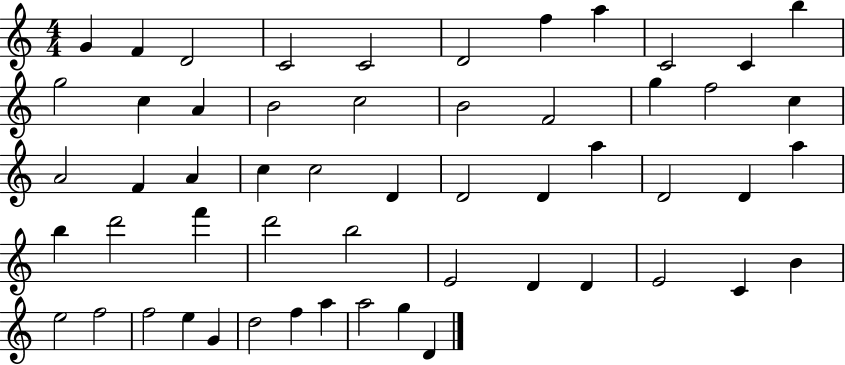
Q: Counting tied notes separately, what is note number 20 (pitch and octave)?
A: F5